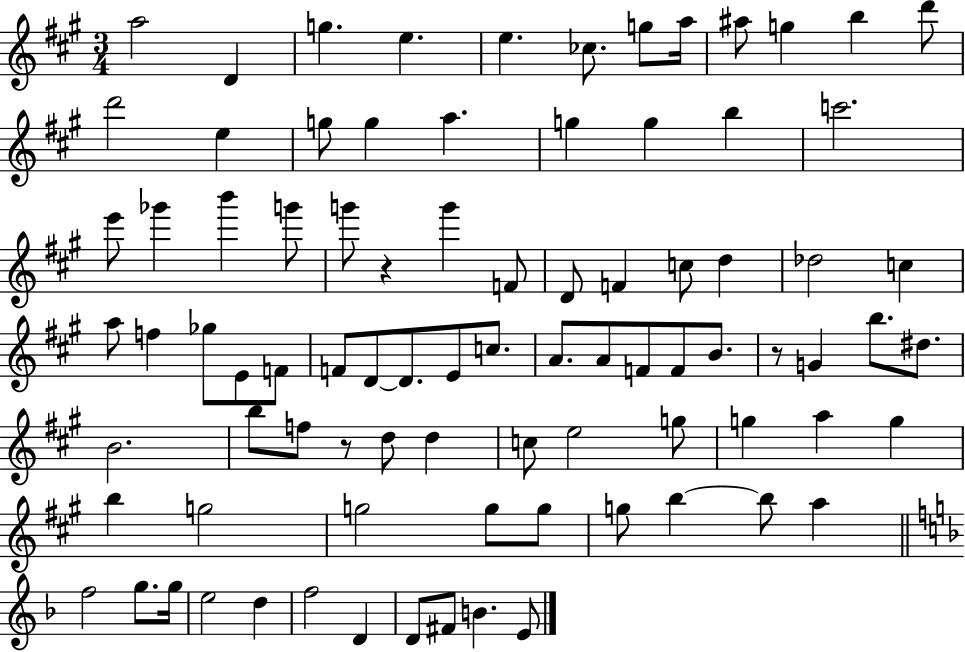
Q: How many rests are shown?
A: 3